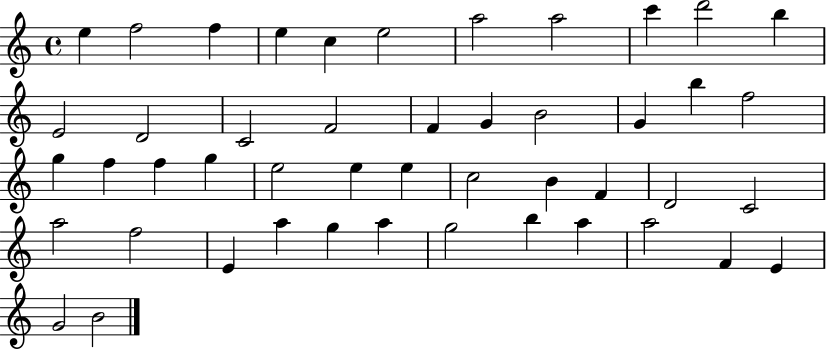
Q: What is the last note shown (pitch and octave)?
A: B4